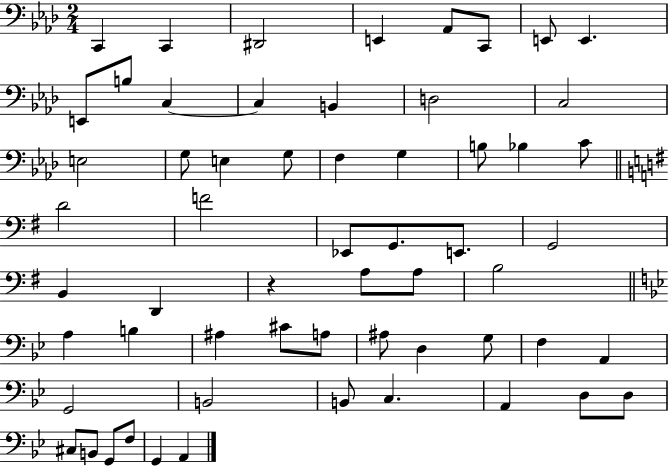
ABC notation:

X:1
T:
M:2/4
L:1/8
K:Ab clef=bass
C,,2 C,,2 | ^D,,4 | =E,,2 A,, C,, | =E,, =E,,3 |
=E,, =B, C,2- | C,2 =B,,2 | =D,4 | C,4 |
=E,4 | G, =E,2 G, | F,2 G,2 | =B, _B,2 C ||
K:G clef=bass
D4 | =F4 | _E,, G,,3/2 =E,,3/2 | G,,4 |
B,,2 D,,2 | z2 A, A, | B,4 ||
K:Gm clef=bass
A,2 =B,2 | ^A,2 ^C =A, | ^A, D,2 G, | F,2 A,,2 |
G,,4 | =B,,4 | =B,, C,3 | A,,2 D, D, |
^C, =B,, G,, F, | G,,2 A,,2 |]